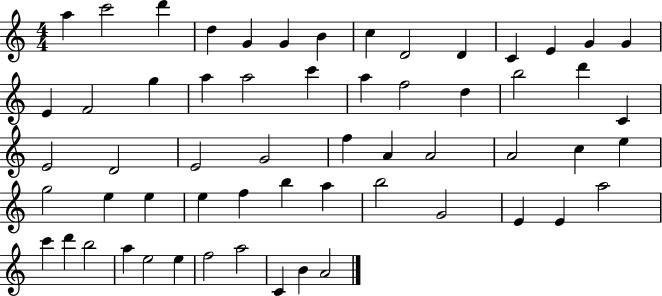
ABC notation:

X:1
T:
M:4/4
L:1/8
K:C
a2 c'4 d'2 | d2 G2 G2 B2 | c2 D4 D2 | C2 E2 G2 G2 |
E2 F4 g2 | a2 a4 c'2 | a2 f4 d2 | b4 d'2 C2 |
E4 D4 | E4 G4 | f2 A2 A4 | A4 c2 e2 |
g4 e2 e2 | e2 f2 b2 a2 | b4 G4 | E2 E2 a4 |
c'2 d'2 b4 | a2 e4 e2 | f4 a4 | C2 B2 A4 |]